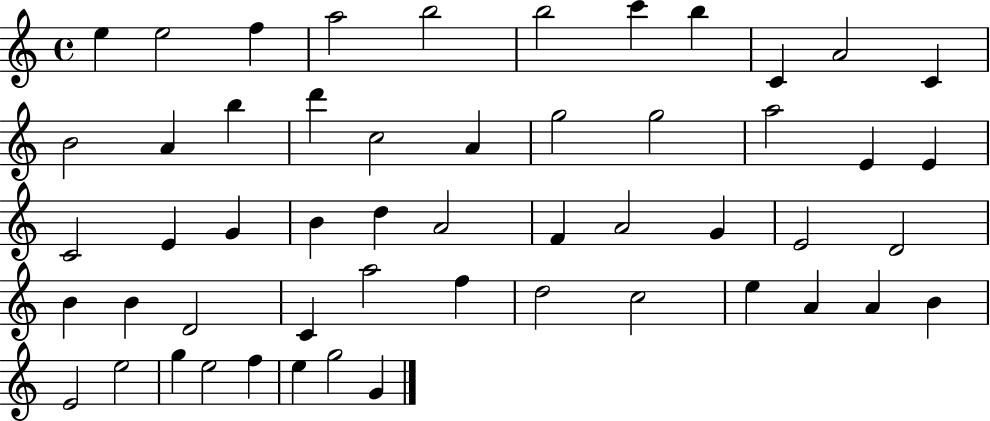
E5/q E5/h F5/q A5/h B5/h B5/h C6/q B5/q C4/q A4/h C4/q B4/h A4/q B5/q D6/q C5/h A4/q G5/h G5/h A5/h E4/q E4/q C4/h E4/q G4/q B4/q D5/q A4/h F4/q A4/h G4/q E4/h D4/h B4/q B4/q D4/h C4/q A5/h F5/q D5/h C5/h E5/q A4/q A4/q B4/q E4/h E5/h G5/q E5/h F5/q E5/q G5/h G4/q